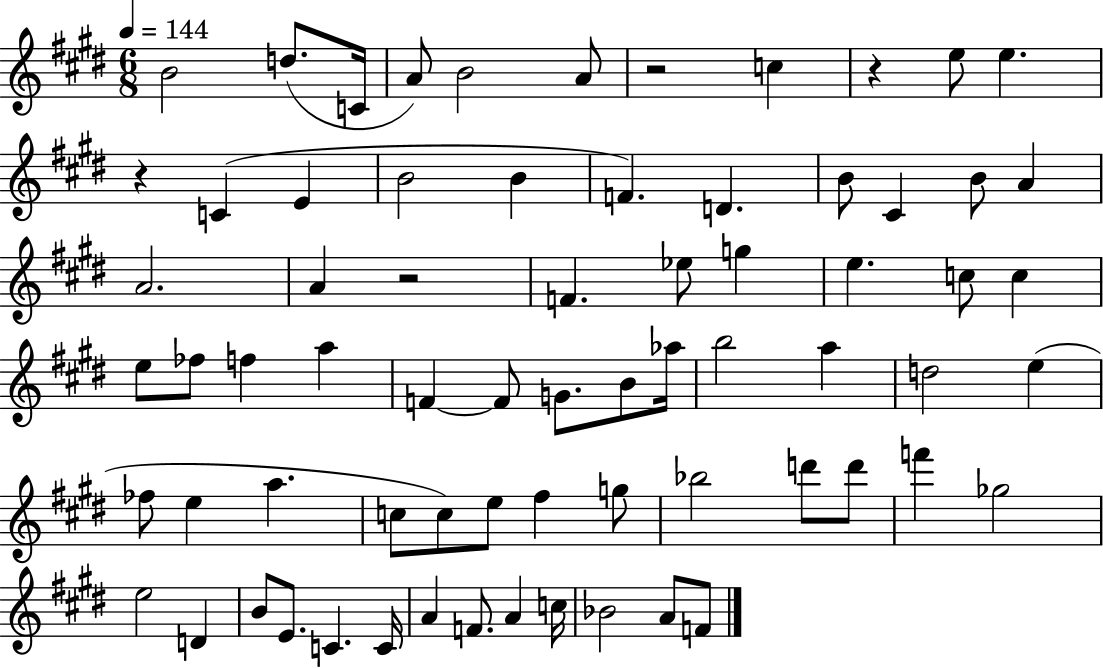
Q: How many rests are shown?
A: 4